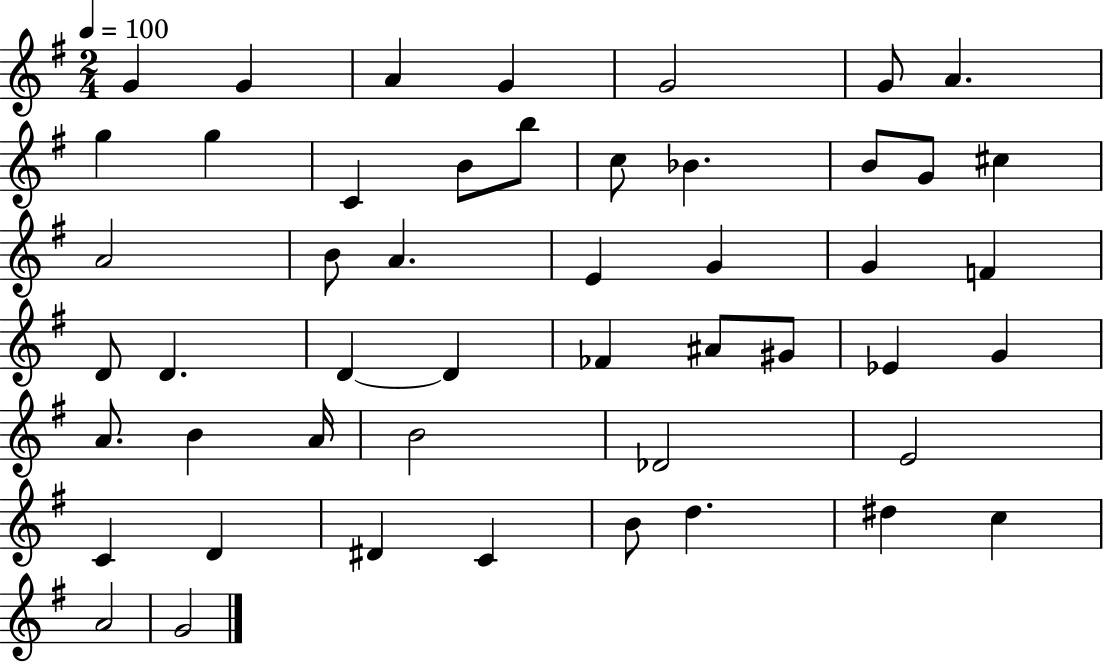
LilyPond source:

{
  \clef treble
  \numericTimeSignature
  \time 2/4
  \key g \major
  \tempo 4 = 100
  g'4 g'4 | a'4 g'4 | g'2 | g'8 a'4. | \break g''4 g''4 | c'4 b'8 b''8 | c''8 bes'4. | b'8 g'8 cis''4 | \break a'2 | b'8 a'4. | e'4 g'4 | g'4 f'4 | \break d'8 d'4. | d'4~ d'4 | fes'4 ais'8 gis'8 | ees'4 g'4 | \break a'8. b'4 a'16 | b'2 | des'2 | e'2 | \break c'4 d'4 | dis'4 c'4 | b'8 d''4. | dis''4 c''4 | \break a'2 | g'2 | \bar "|."
}